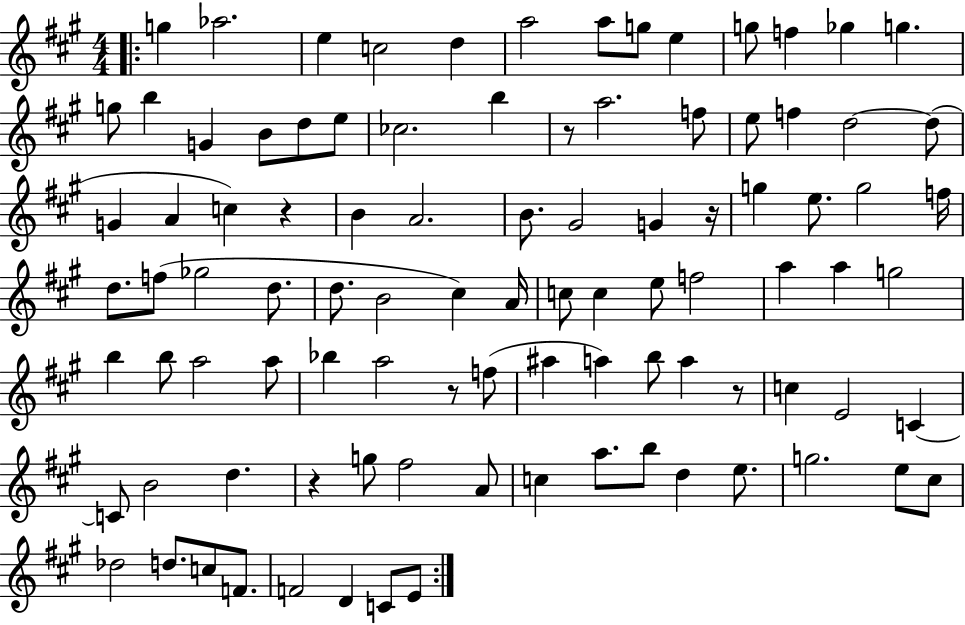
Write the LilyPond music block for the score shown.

{
  \clef treble
  \numericTimeSignature
  \time 4/4
  \key a \major
  \repeat volta 2 { \bar ".|:" g''4 aes''2. | e''4 c''2 d''4 | a''2 a''8 g''8 e''4 | g''8 f''4 ges''4 g''4. | \break g''8 b''4 g'4 b'8 d''8 e''8 | ces''2. b''4 | r8 a''2. f''8 | e''8 f''4 d''2~ d''8( | \break g'4 a'4 c''4) r4 | b'4 a'2. | b'8. gis'2 g'4 r16 | g''4 e''8. g''2 f''16 | \break d''8. f''8( ges''2 d''8. | d''8. b'2 cis''4) a'16 | c''8 c''4 e''8 f''2 | a''4 a''4 g''2 | \break b''4 b''8 a''2 a''8 | bes''4 a''2 r8 f''8( | ais''4 a''4) b''8 a''4 r8 | c''4 e'2 c'4~ | \break c'8 b'2 d''4. | r4 g''8 fis''2 a'8 | c''4 a''8. b''8 d''4 e''8. | g''2. e''8 cis''8 | \break des''2 d''8. c''8 f'8. | f'2 d'4 c'8 e'8 | }
}